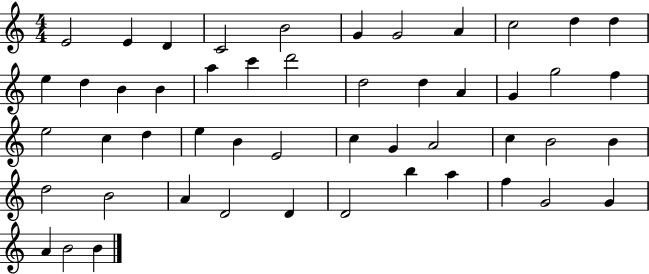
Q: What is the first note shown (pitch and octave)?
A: E4